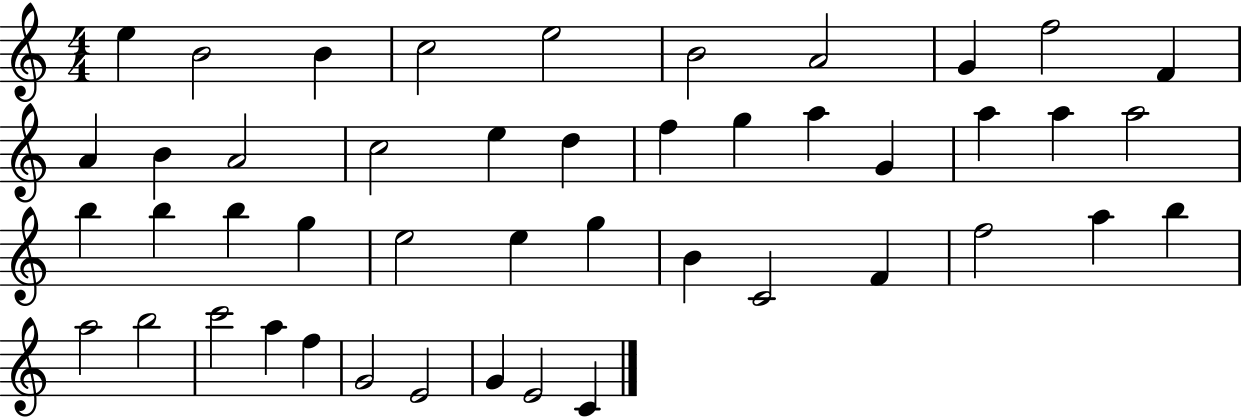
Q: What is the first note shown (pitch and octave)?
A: E5